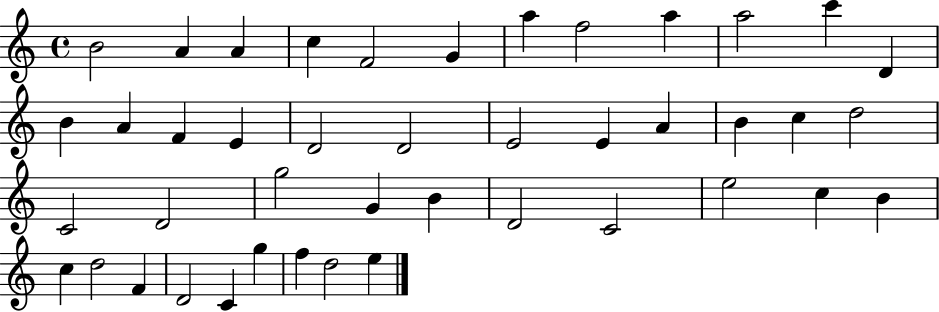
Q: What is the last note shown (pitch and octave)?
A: E5